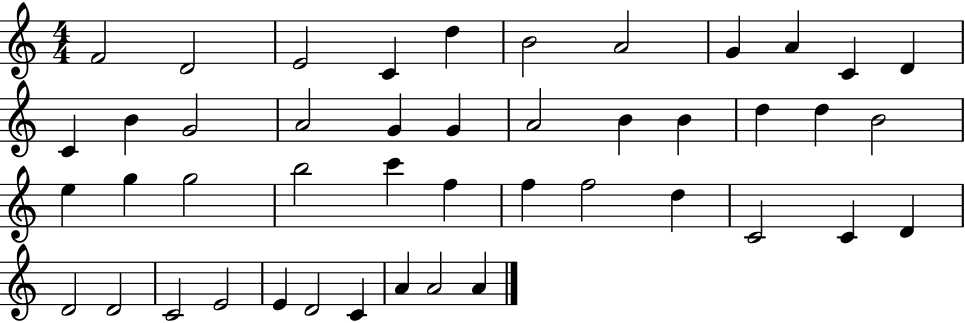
{
  \clef treble
  \numericTimeSignature
  \time 4/4
  \key c \major
  f'2 d'2 | e'2 c'4 d''4 | b'2 a'2 | g'4 a'4 c'4 d'4 | \break c'4 b'4 g'2 | a'2 g'4 g'4 | a'2 b'4 b'4 | d''4 d''4 b'2 | \break e''4 g''4 g''2 | b''2 c'''4 f''4 | f''4 f''2 d''4 | c'2 c'4 d'4 | \break d'2 d'2 | c'2 e'2 | e'4 d'2 c'4 | a'4 a'2 a'4 | \break \bar "|."
}